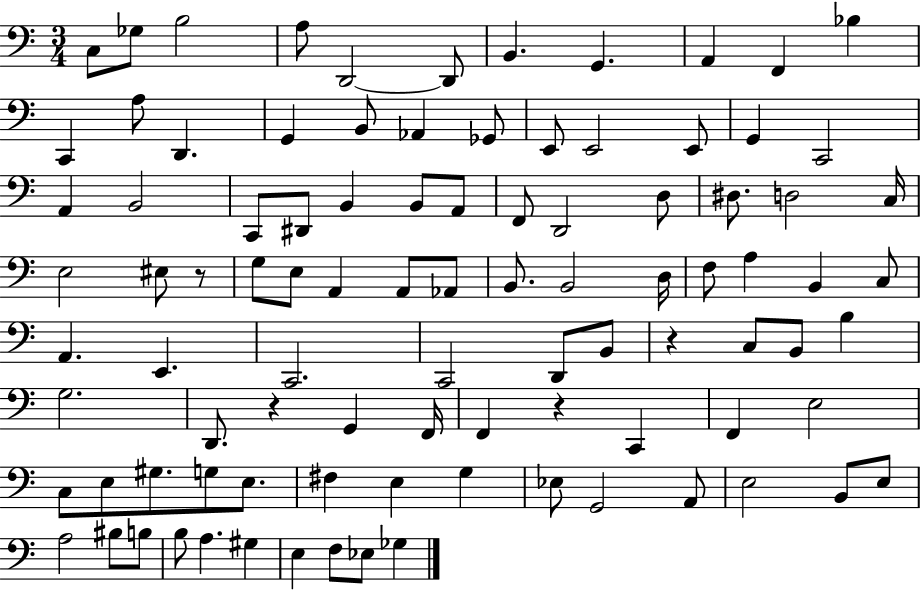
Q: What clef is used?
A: bass